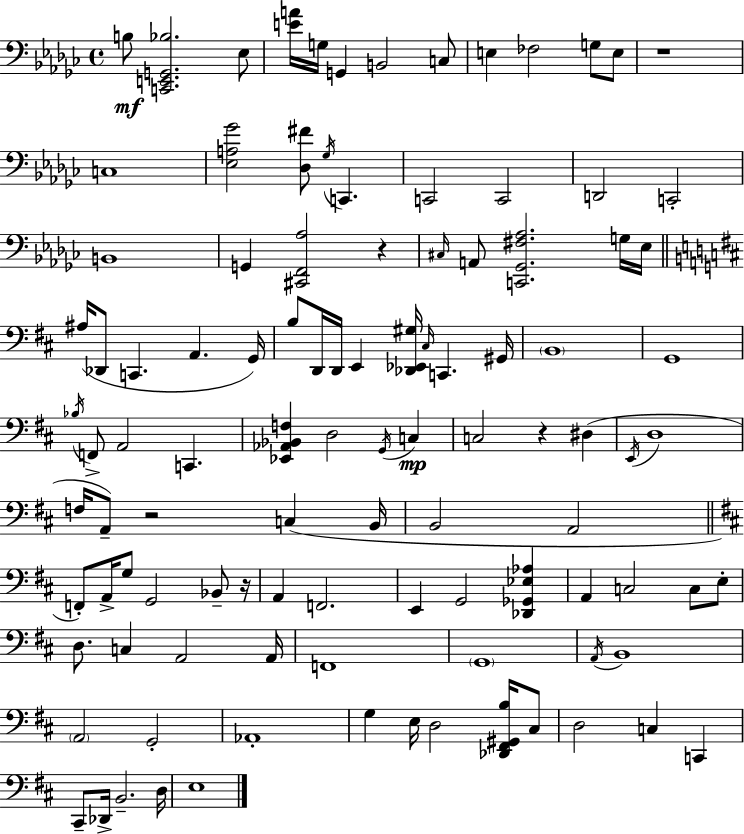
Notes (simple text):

B3/e [C2,E2,G2,Bb3]/h. Eb3/e [E4,A4]/s G3/s G2/q B2/h C3/e E3/q Fb3/h G3/e E3/e R/w C3/w [Eb3,A3,Gb4]/h [Db3,F#4]/e {Gb3/s} C2/q. C2/h C2/h D2/h C2/h B2/w G2/q [C#2,F2,Ab3]/h R/q {C#3/s} A2/e [C2,Gb2,F#3,Ab3]/h. G3/s Eb3/s A#3/s Db2/e C2/q. A2/q. G2/s B3/e D2/s D2/s E2/q [Db2,Eb2,G#3]/s {C#3/s} C2/q. G#2/s B2/w G2/w {Bb3/s} F2/e A2/h C2/q. [Eb2,Ab2,Bb2,F3]/q D3/h {G2/s} C3/q C3/h R/q D#3/q {E2/s} D3/w F3/s A2/e R/h C3/q B2/s B2/h A2/h F2/e A2/s G3/e G2/h Bb2/e R/s A2/q F2/h. E2/q G2/h [Db2,Gb2,Eb3,Ab3]/q A2/q C3/h C3/e E3/e D3/e. C3/q A2/h A2/s F2/w G2/w {A2/s} B2/w A2/h G2/h Ab2/w G3/q E3/s D3/h [Db2,F#2,G#2,B3]/s C#3/e D3/h C3/q C2/q C#2/e Db2/s B2/h. D3/s E3/w